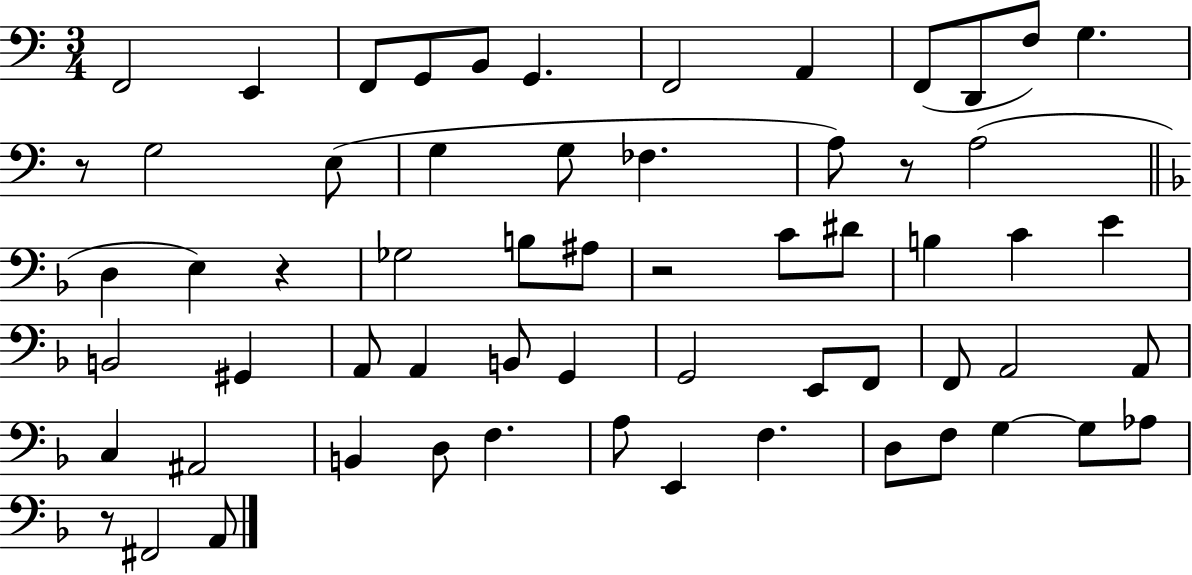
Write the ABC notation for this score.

X:1
T:
M:3/4
L:1/8
K:C clef=bass
F,,4 E,,2 | F,, G,, B,, G,,3 | F,,4 A,,2 | (F,, D,, F,) G,3 |
z G,4 (E, | G,2 G, _F,3 | A,) z (A,4 ||
K:Dm clef=bass
D,2 E,2) z2 | _G,4 =B, ^A, | z4 C ^D | =B,2 C2 E2 |
=B,,4 ^G,,2 | A,, A,,2 =B,, G,,2 | G,,4 E,, F,, | F,, A,,4 A,, |
C,2 ^A,,4 | =B,,2 D, F,3 | A, E,,2 F,3 | D, F, G,2- G, _A, |
z ^F,,4 A,, |]